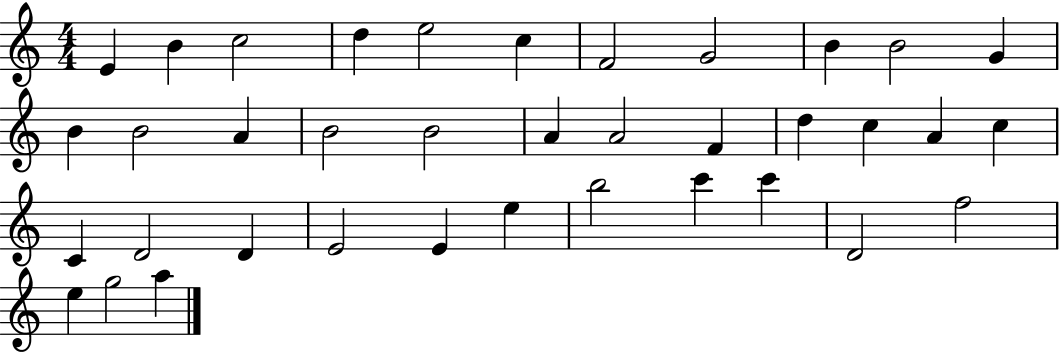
{
  \clef treble
  \numericTimeSignature
  \time 4/4
  \key c \major
  e'4 b'4 c''2 | d''4 e''2 c''4 | f'2 g'2 | b'4 b'2 g'4 | \break b'4 b'2 a'4 | b'2 b'2 | a'4 a'2 f'4 | d''4 c''4 a'4 c''4 | \break c'4 d'2 d'4 | e'2 e'4 e''4 | b''2 c'''4 c'''4 | d'2 f''2 | \break e''4 g''2 a''4 | \bar "|."
}